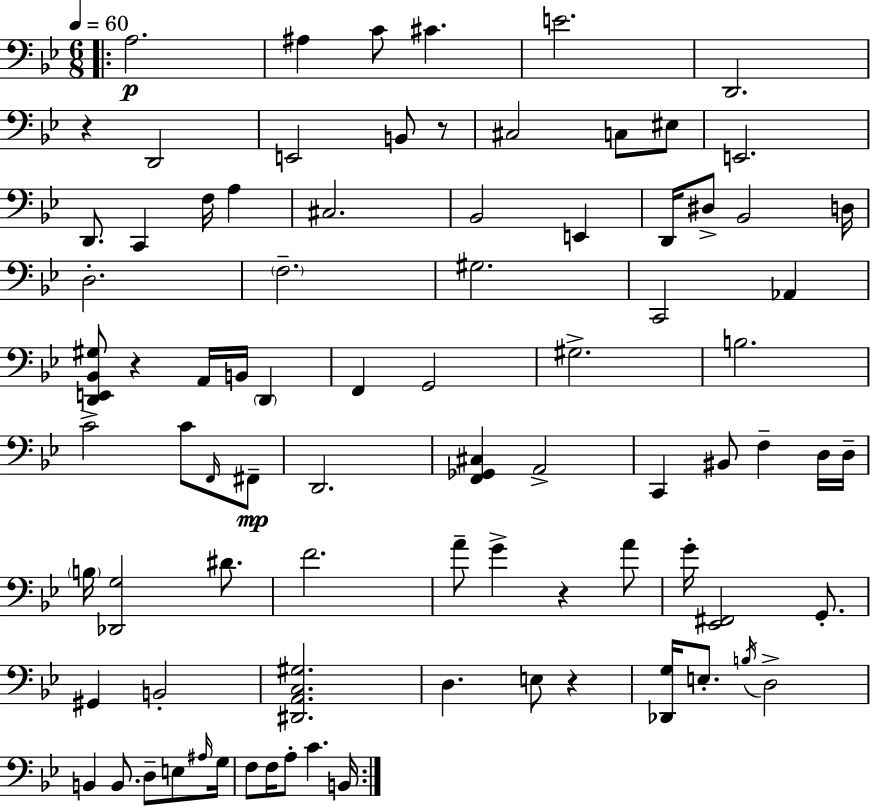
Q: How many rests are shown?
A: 5